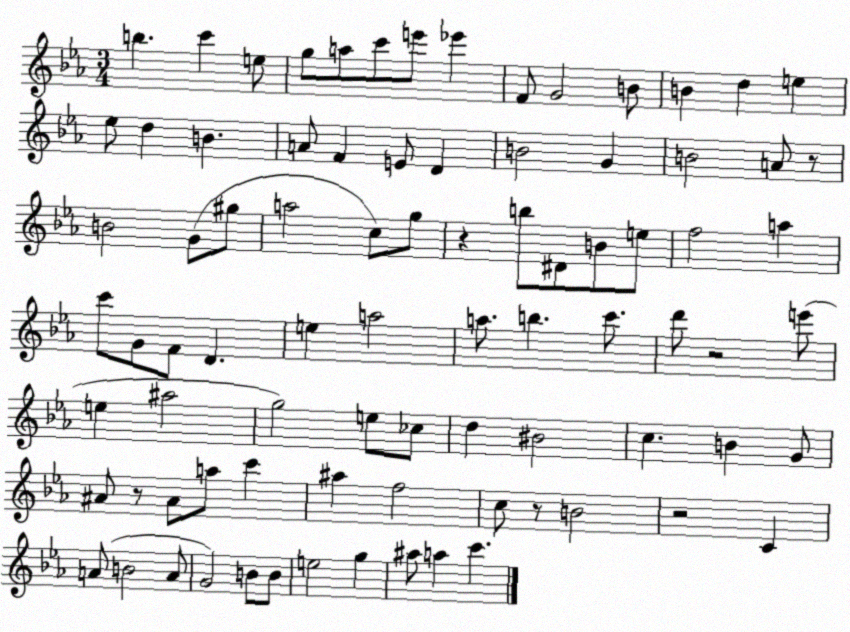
X:1
T:
M:3/4
L:1/8
K:Eb
=b3 c'2 =e | g =a c' =e' _e'2 | F G4 =B | =B2 d2 =e2 |
e d2 =B3 | =A F2 =E D2 | =B4 G2 | =B4 =A z |
=B4 (G ^g | =a4 c) g | z2 =b ^D =B =e | f4 =a2 |
c' G F D3 | =e2 =a4 | =a3/2 =b3 c'3/2 | d' z4 (=e' |
=e2 ^a4 | g4) =e _c | d2 ^B4 | c3 =B2 G |
^A z ^A =a c'2 | ^a2 f4 | c z =B4 | z4 C2 |
(=A =B4 =A | G4) =B =B | =e4 g2 | ^a =a2 c'3 |]